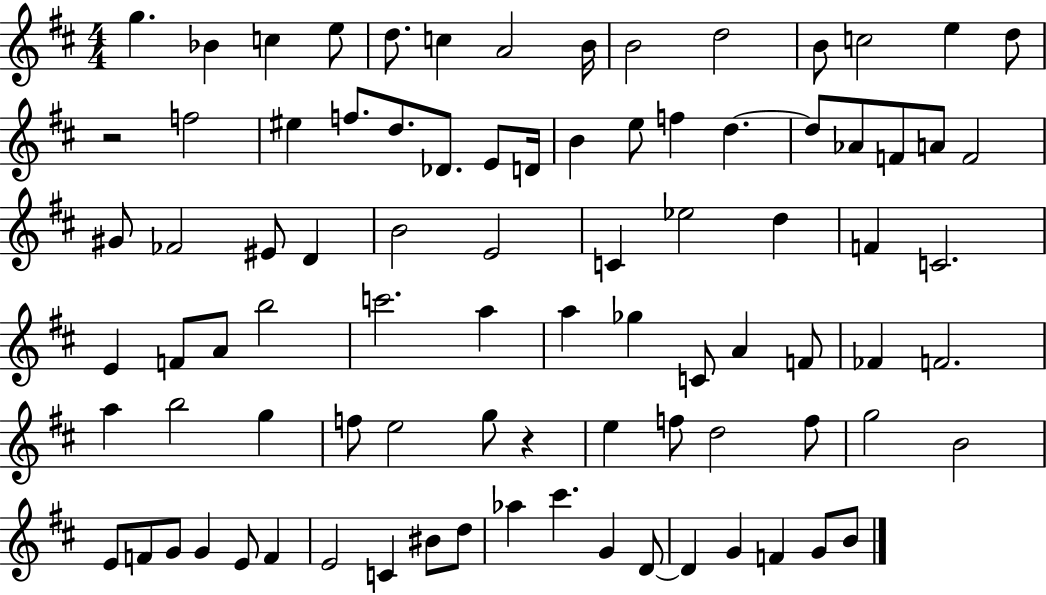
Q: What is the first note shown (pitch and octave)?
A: G5